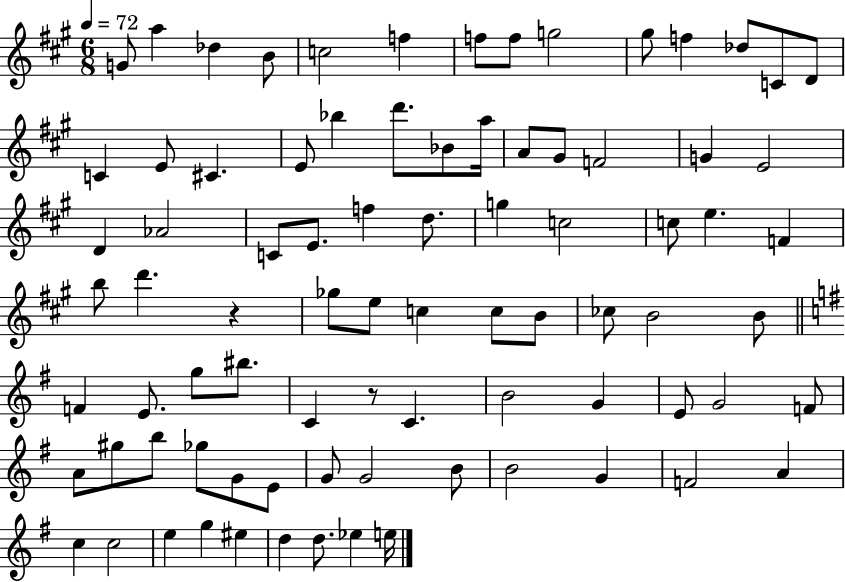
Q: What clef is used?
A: treble